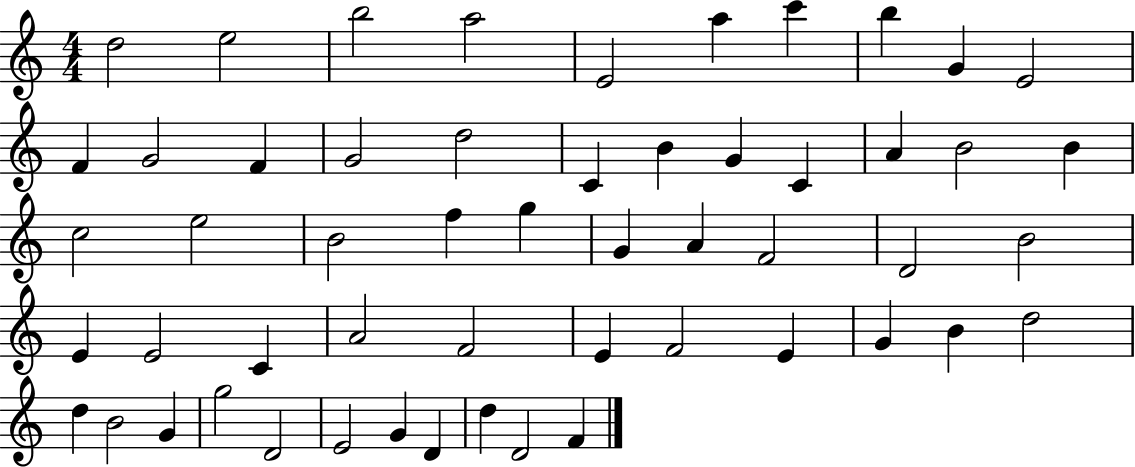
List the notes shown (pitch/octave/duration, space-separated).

D5/h E5/h B5/h A5/h E4/h A5/q C6/q B5/q G4/q E4/h F4/q G4/h F4/q G4/h D5/h C4/q B4/q G4/q C4/q A4/q B4/h B4/q C5/h E5/h B4/h F5/q G5/q G4/q A4/q F4/h D4/h B4/h E4/q E4/h C4/q A4/h F4/h E4/q F4/h E4/q G4/q B4/q D5/h D5/q B4/h G4/q G5/h D4/h E4/h G4/q D4/q D5/q D4/h F4/q